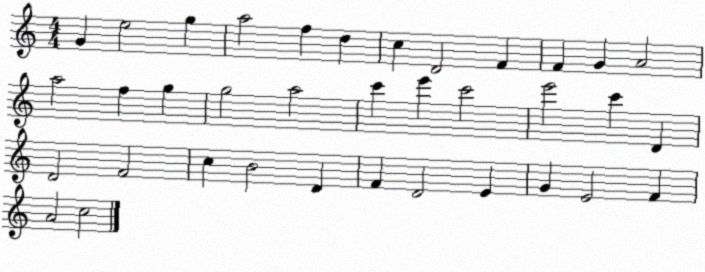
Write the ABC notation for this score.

X:1
T:
M:4/4
L:1/8
K:C
G2 e4 g2 | a4 f2 d2 | c2 D4 F2 | F2 G2 A4 |
a4 f2 g2 | g4 a4 | c'2 e'2 c'4 | e'4 c'2 D2 |
D4 F4 | c2 B4 D2 | F2 D4 E2 | G2 E4 F2 |
A4 c4 |]